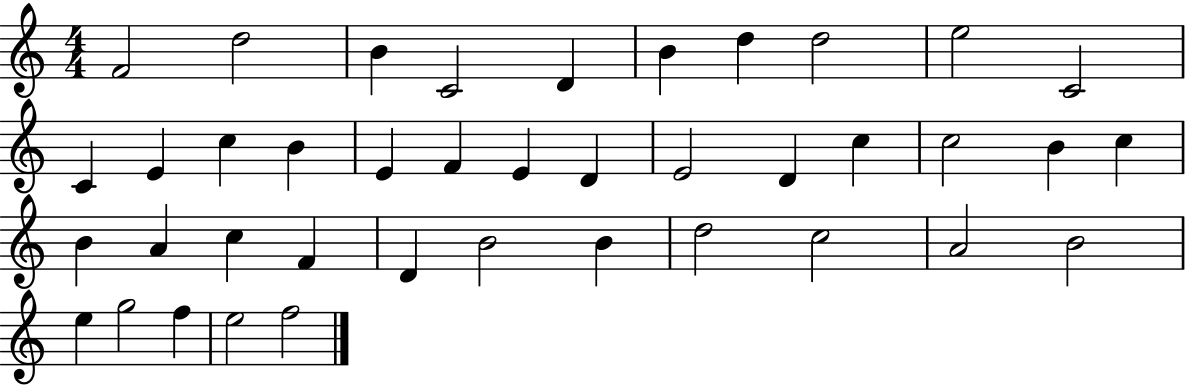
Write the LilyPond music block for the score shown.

{
  \clef treble
  \numericTimeSignature
  \time 4/4
  \key c \major
  f'2 d''2 | b'4 c'2 d'4 | b'4 d''4 d''2 | e''2 c'2 | \break c'4 e'4 c''4 b'4 | e'4 f'4 e'4 d'4 | e'2 d'4 c''4 | c''2 b'4 c''4 | \break b'4 a'4 c''4 f'4 | d'4 b'2 b'4 | d''2 c''2 | a'2 b'2 | \break e''4 g''2 f''4 | e''2 f''2 | \bar "|."
}